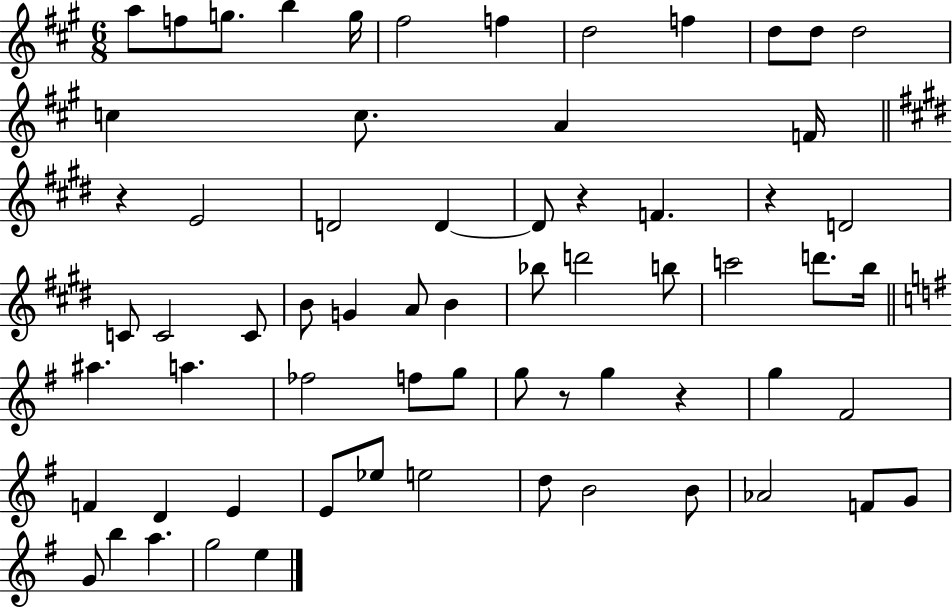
{
  \clef treble
  \numericTimeSignature
  \time 6/8
  \key a \major
  a''8 f''8 g''8. b''4 g''16 | fis''2 f''4 | d''2 f''4 | d''8 d''8 d''2 | \break c''4 c''8. a'4 f'16 | \bar "||" \break \key e \major r4 e'2 | d'2 d'4~ | d'8 r4 f'4. | r4 d'2 | \break c'8 c'2 c'8 | b'8 g'4 a'8 b'4 | bes''8 d'''2 b''8 | c'''2 d'''8. b''16 | \break \bar "||" \break \key g \major ais''4. a''4. | fes''2 f''8 g''8 | g''8 r8 g''4 r4 | g''4 fis'2 | \break f'4 d'4 e'4 | e'8 ees''8 e''2 | d''8 b'2 b'8 | aes'2 f'8 g'8 | \break g'8 b''4 a''4. | g''2 e''4 | \bar "|."
}